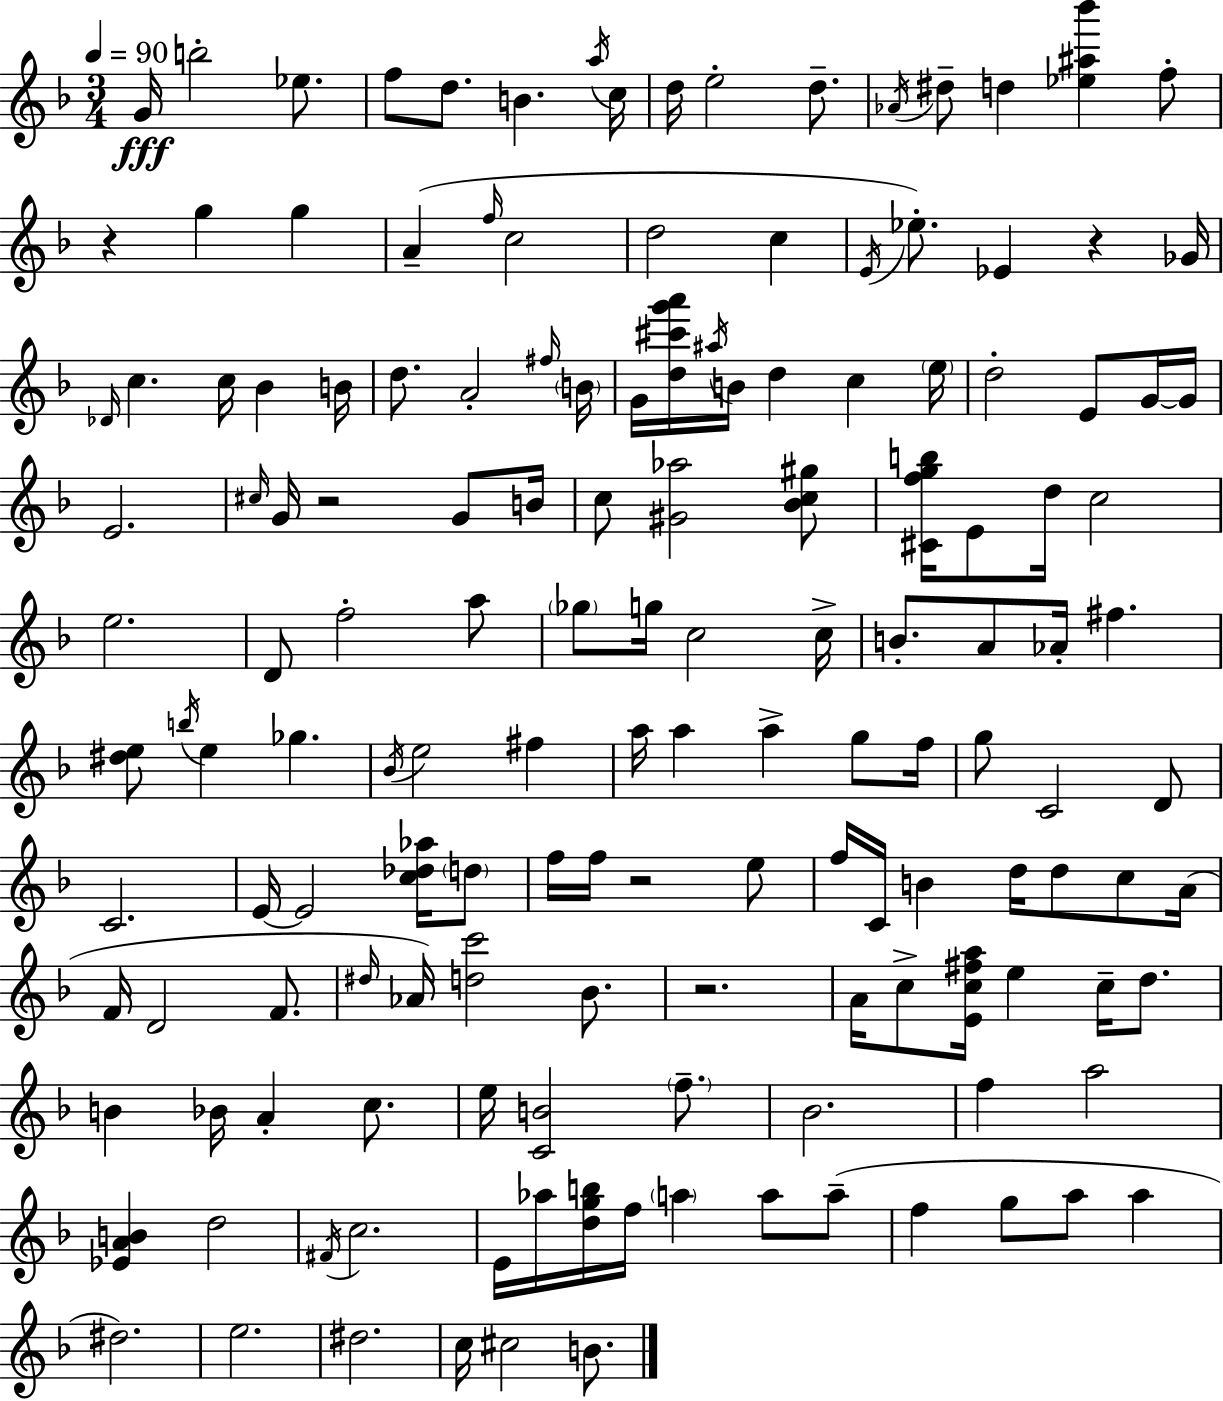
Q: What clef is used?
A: treble